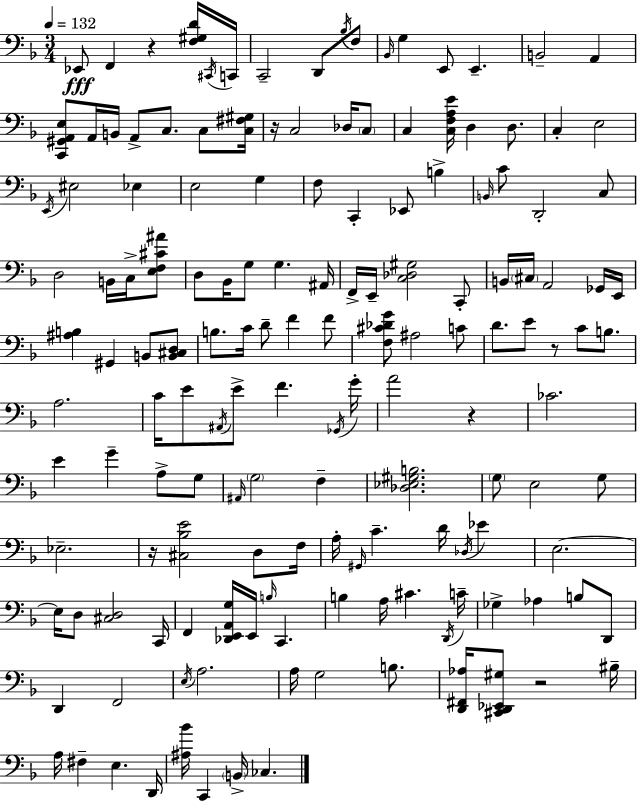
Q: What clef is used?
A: bass